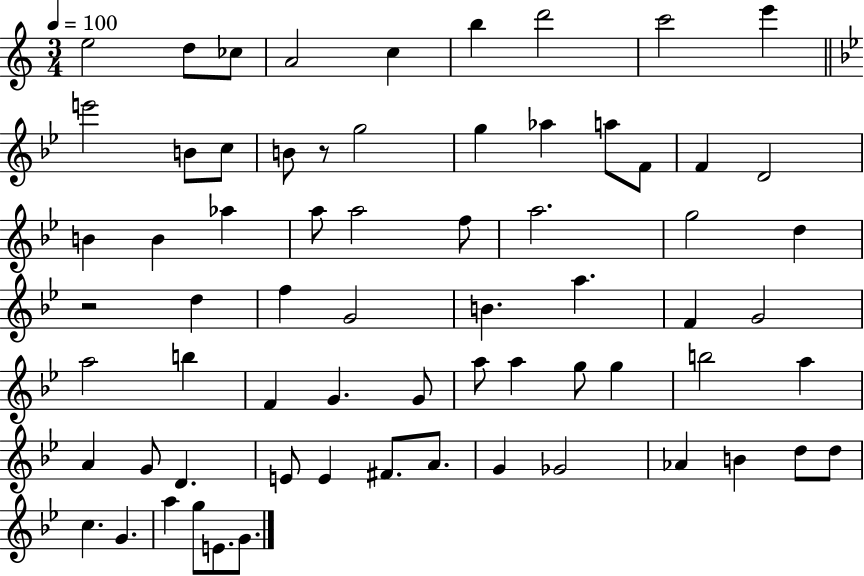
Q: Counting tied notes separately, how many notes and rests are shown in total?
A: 68